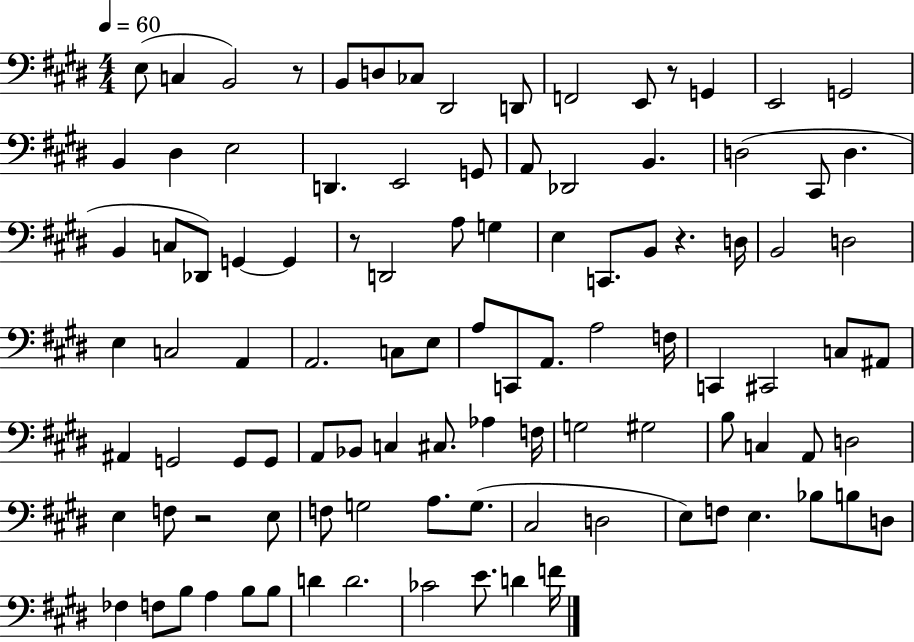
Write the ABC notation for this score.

X:1
T:
M:4/4
L:1/8
Q:1/4=60
K:E clef=bass
(E, =C,2 B,,4) z | B,, =D, _C, ^D,,4 =D,, | =F,,4 E,, z =G,,2 | E,,4 =G,,4 |
B,,2 D,2 E,4 | =D,,3 E,,4 =G,, | A,, _D,,4 B,,3 | (=D,4 C,, =D,3 |
B,,2 =C, _D,,) =G,,2- =G,,2 | z =D,,4 A, =G,2 | E,2 =C,,3/2 B,, z3 =D,/2 | B,,4 =D,4 |
E,2 =C,4 A,,2 | A,,6 =C, E, | A, =C,, A,,3/2 A,4 =F,/2 | =C,,2 ^C,,4 =C, ^A,, |
^A,,2 =G,,4 =G,, =G,, | A,, _B,, =C,2 ^C,3/2 _A,2 =F,/2 | =G,4 ^G,4 | B, =C,2 A,, =D,4 |
E,2 =F, z4 E, | =F, =G,4 A,3/2 (=G,3/2 | C,4 =D,4 | E,) =F, E,3 _B, =B, =D, |
_F,2 =F, B, A,2 B, B, | =D2 =D6 | _C4 E3/2 =D2 =F/2 |]